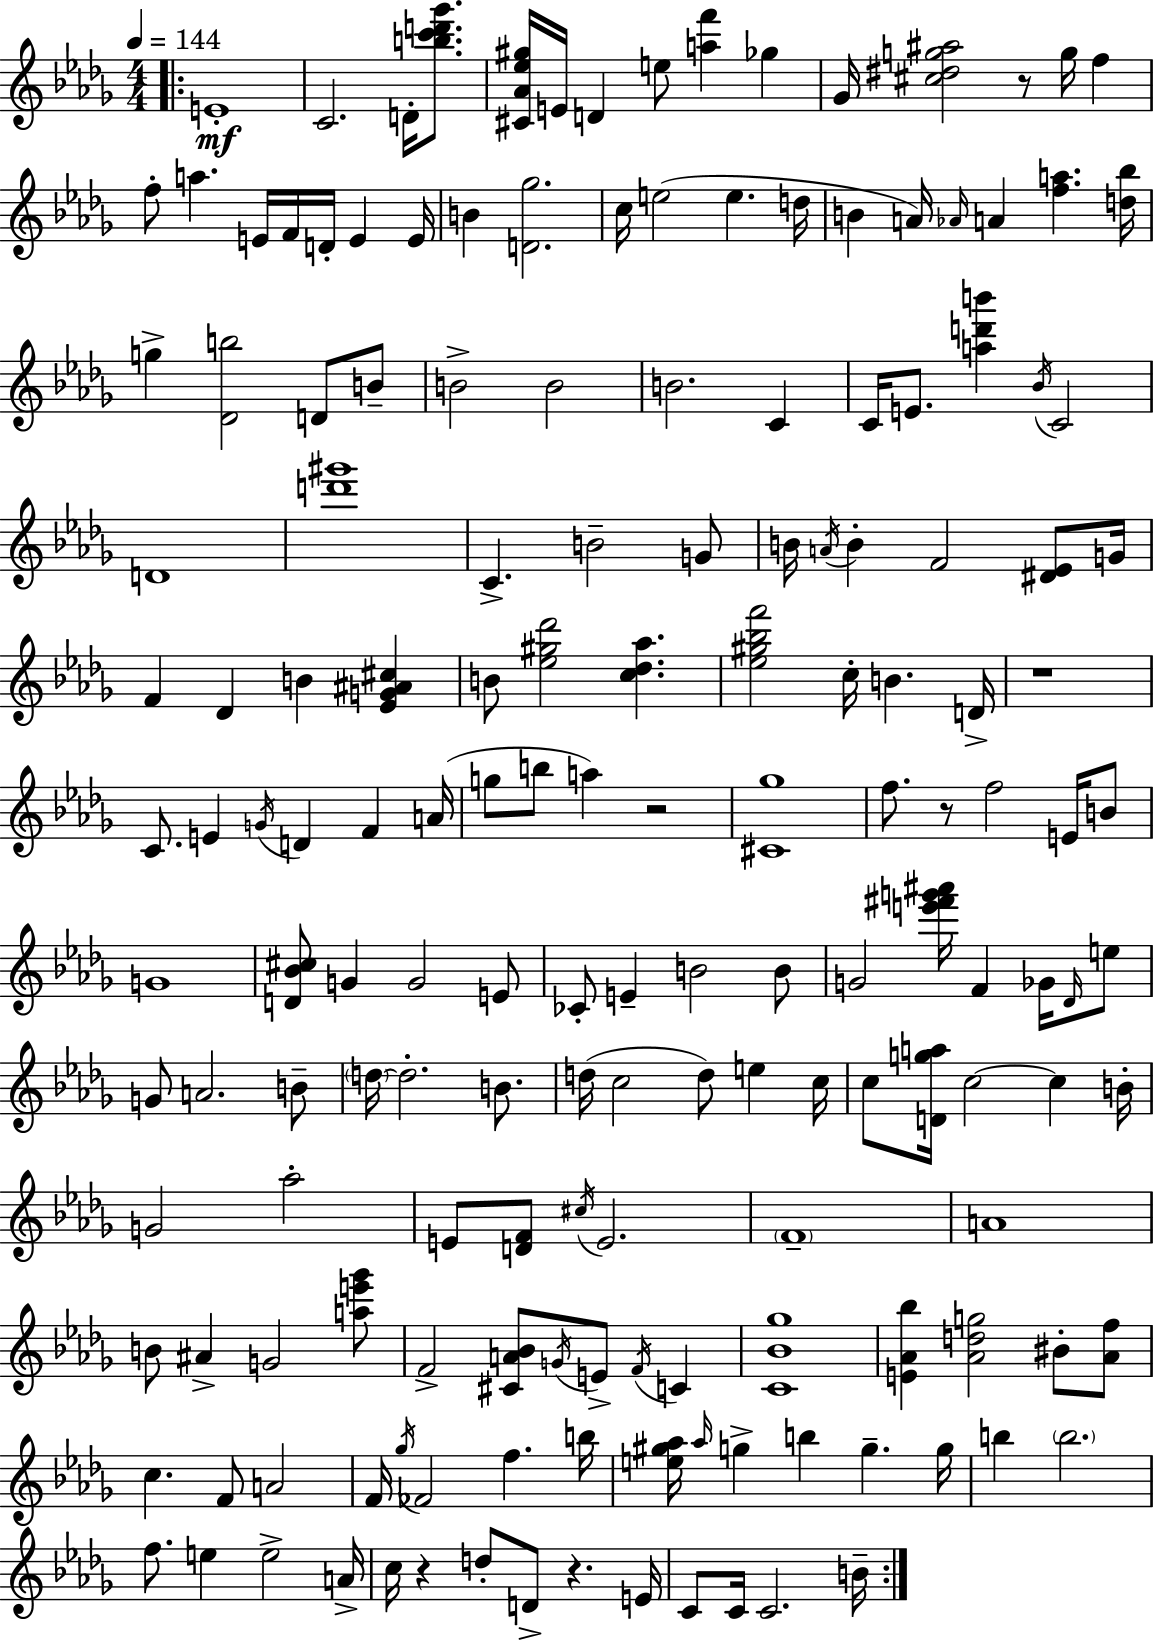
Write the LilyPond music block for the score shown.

{
  \clef treble
  \numericTimeSignature
  \time 4/4
  \key bes \minor
  \tempo 4 = 144
  \repeat volta 2 { \bar ".|:" e'1-.\mf | c'2. d'16-. <b'' c''' d''' ges'''>8. | <cis' aes' ees'' gis''>16 e'16 d'4 e''8 <a'' f'''>4 ges''4 | ges'16 <cis'' dis'' g'' ais''>2 r8 g''16 f''4 | \break f''8-. a''4. e'16 f'16 d'16-. e'4 e'16 | b'4 <d' ges''>2. | c''16 e''2( e''4. d''16 | b'4 a'16) \grace { aes'16 } a'4 <f'' a''>4. <d'' bes''>16 | \break g''4-> <des' b''>2 d'8 b'8-- | b'2-> b'2 | b'2. c'4 | c'16 e'8. <a'' d''' b'''>4 \acciaccatura { bes'16 } c'2 | \break d'1 | <d''' gis'''>1 | c'4.-> b'2-- g'8 | b'16 \acciaccatura { a'16 } b'4-. f'2 <dis' ees'>8 g'16 | \break f'4 des'4 b'4 <ees' g' ais' cis''>4 | b'8 <ees'' gis'' des'''>2 <c'' des'' aes''>4. | <ees'' gis'' bes'' f'''>2 c''16-. b'4. d'16-> | r1 | \break c'8. e'4 \acciaccatura { g'16 } d'4 f'4 a'16( | g''8 b''8 a''4) r2 | <cis' ges''>1 | f''8. r8 f''2 e'16 b'8 | \break g'1 | <d' bes' cis''>8 g'4 g'2 e'8 | ces'8-. e'4-- b'2 b'8 | g'2 <e''' fis''' g''' ais'''>16 f'4 ges'16 \grace { des'16 } e''8 | \break g'8 a'2. b'8-- | \parenthesize d''16~ d''2.-. b'8. | d''16( c''2 d''8) e''4 c''16 | c''8 <d' g'' a''>16 c''2~ c''4 b'16-. | \break g'2 aes''2-. | e'8 <d' f'>8 \acciaccatura { cis''16 } e'2. | \parenthesize f'1-- | a'1 | \break b'8 ais'4-> g'2 <a'' e''' ges'''>8 | f'2-> <cis' a' bes'>8 \acciaccatura { g'16 } e'8-> \acciaccatura { f'16 } c'4 | <c' bes' ges''>1 | <e' aes' bes''>4 <aes' d'' g''>2 bis'8-. <aes' f''>8 | \break c''4. f'8 a'2 | f'16 \acciaccatura { ges''16 } fes'2 f''4. b''16 | <e'' gis'' aes''>16 \grace { aes''16 } g''4-> b''4 g''4.-- g''16 | b''4 \parenthesize b''2. | \break f''8. e''4 e''2-> a'16-> | c''16 r4 d''8-. d'8-> r4. e'16 | c'8 c'16 c'2. b'16-- | }
}